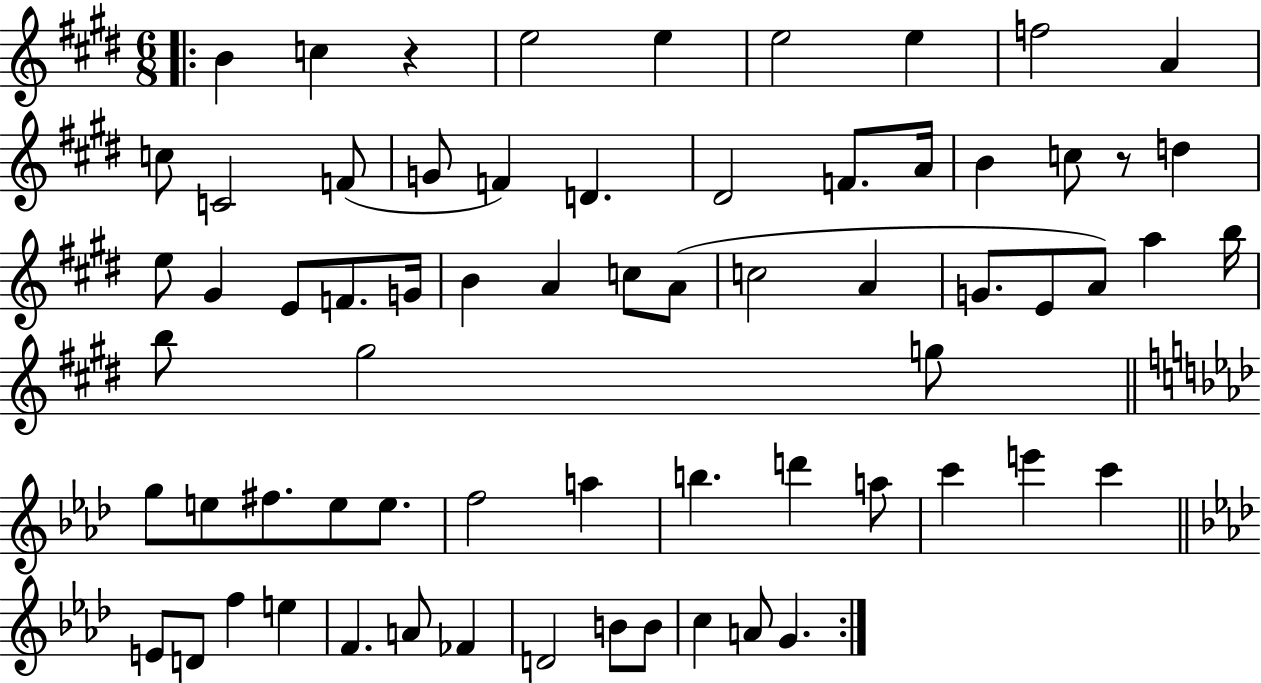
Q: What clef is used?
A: treble